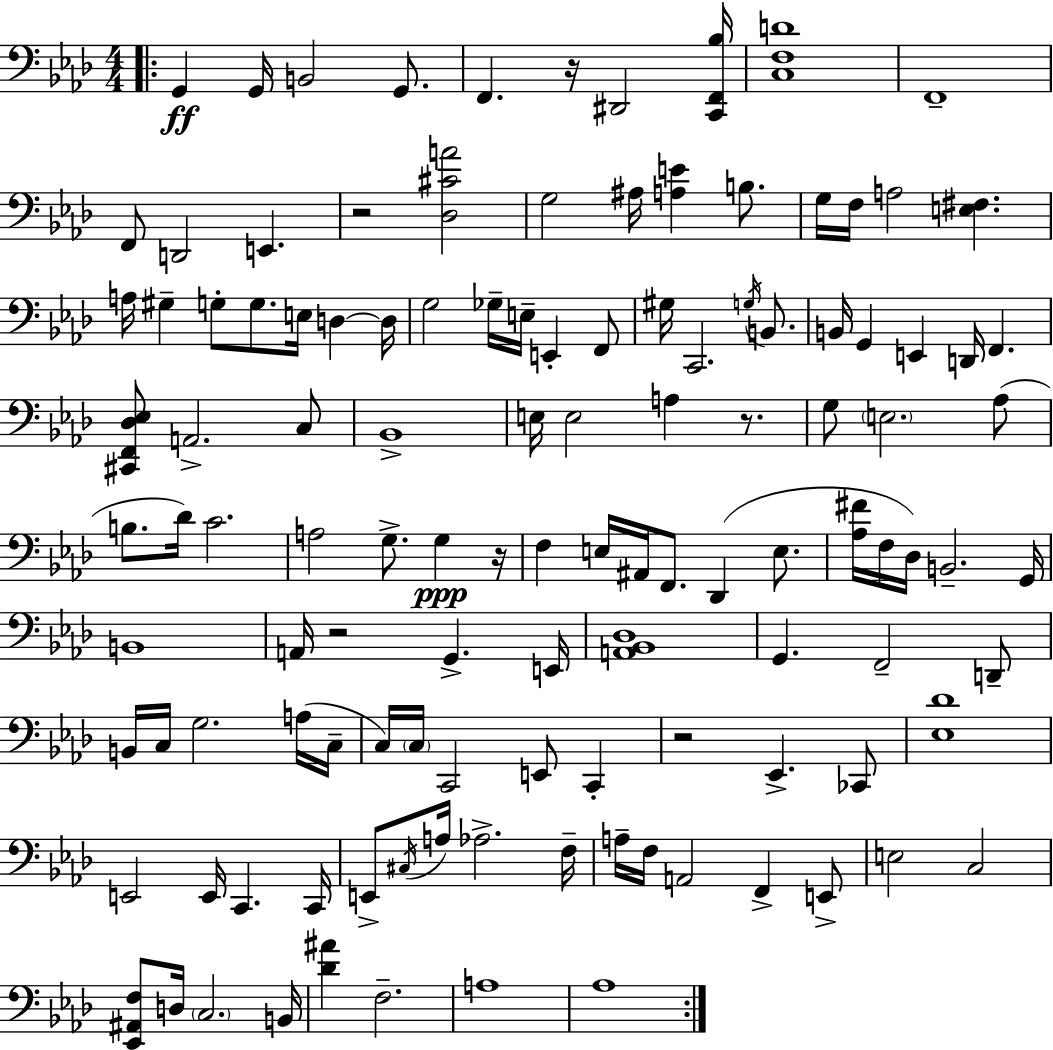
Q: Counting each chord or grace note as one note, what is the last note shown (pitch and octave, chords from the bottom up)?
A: Ab3